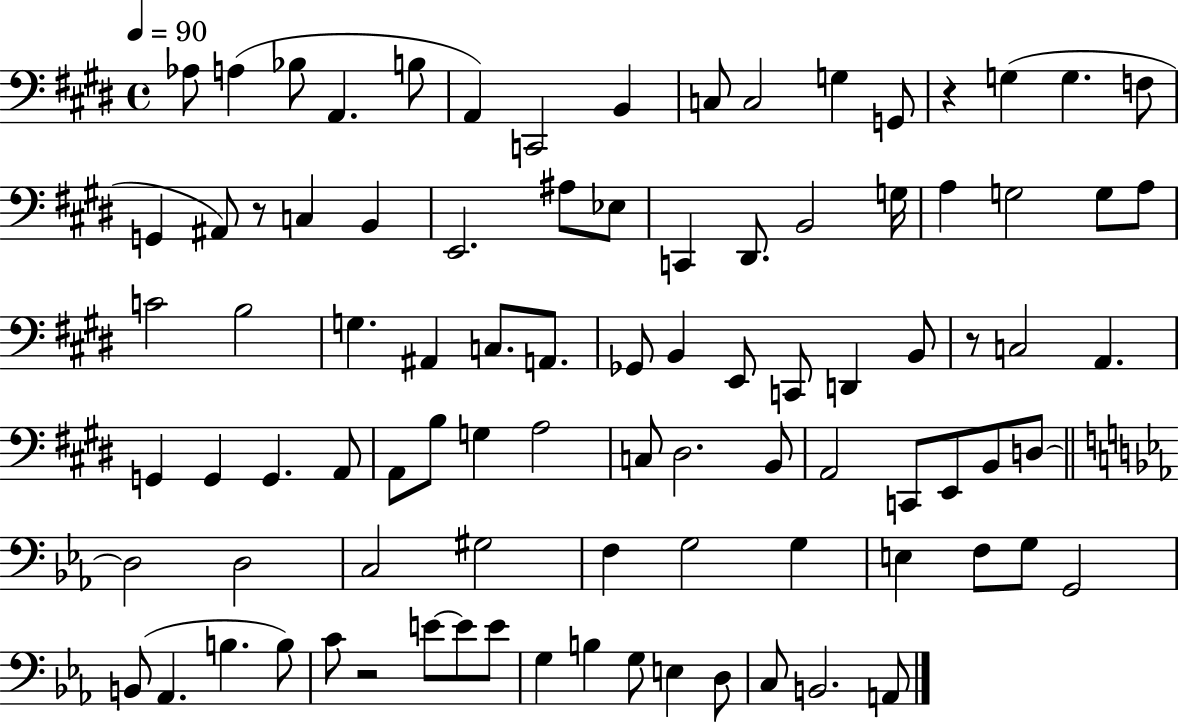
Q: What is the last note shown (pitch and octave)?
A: A2